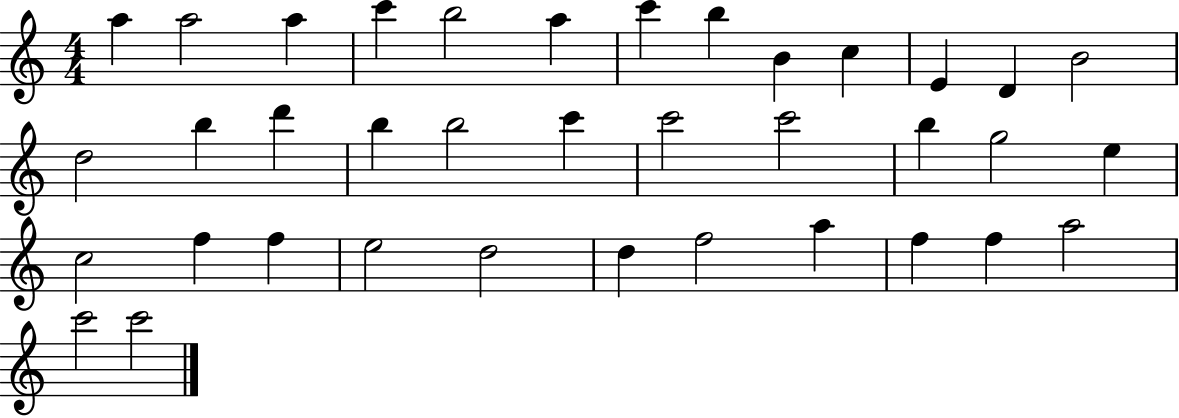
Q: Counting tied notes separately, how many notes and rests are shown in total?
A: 37